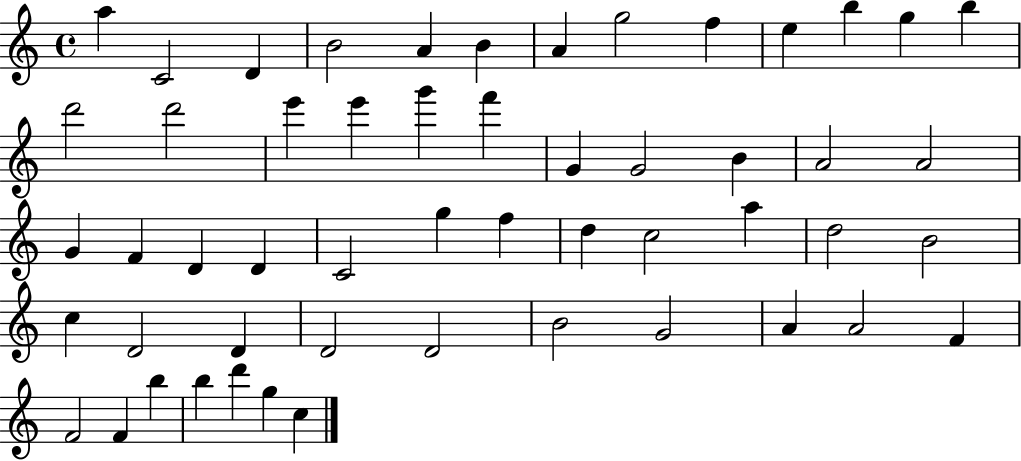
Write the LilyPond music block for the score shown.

{
  \clef treble
  \time 4/4
  \defaultTimeSignature
  \key c \major
  a''4 c'2 d'4 | b'2 a'4 b'4 | a'4 g''2 f''4 | e''4 b''4 g''4 b''4 | \break d'''2 d'''2 | e'''4 e'''4 g'''4 f'''4 | g'4 g'2 b'4 | a'2 a'2 | \break g'4 f'4 d'4 d'4 | c'2 g''4 f''4 | d''4 c''2 a''4 | d''2 b'2 | \break c''4 d'2 d'4 | d'2 d'2 | b'2 g'2 | a'4 a'2 f'4 | \break f'2 f'4 b''4 | b''4 d'''4 g''4 c''4 | \bar "|."
}